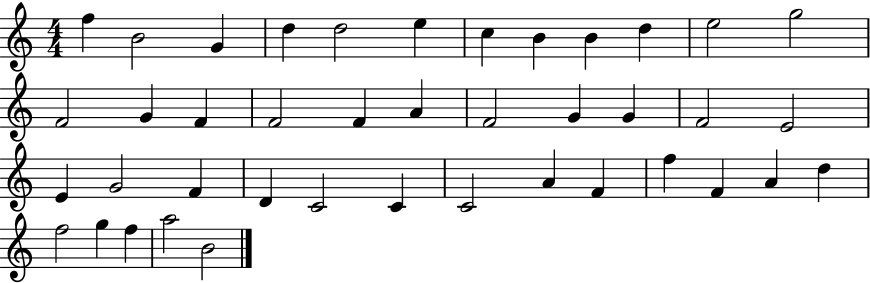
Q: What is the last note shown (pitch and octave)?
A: B4